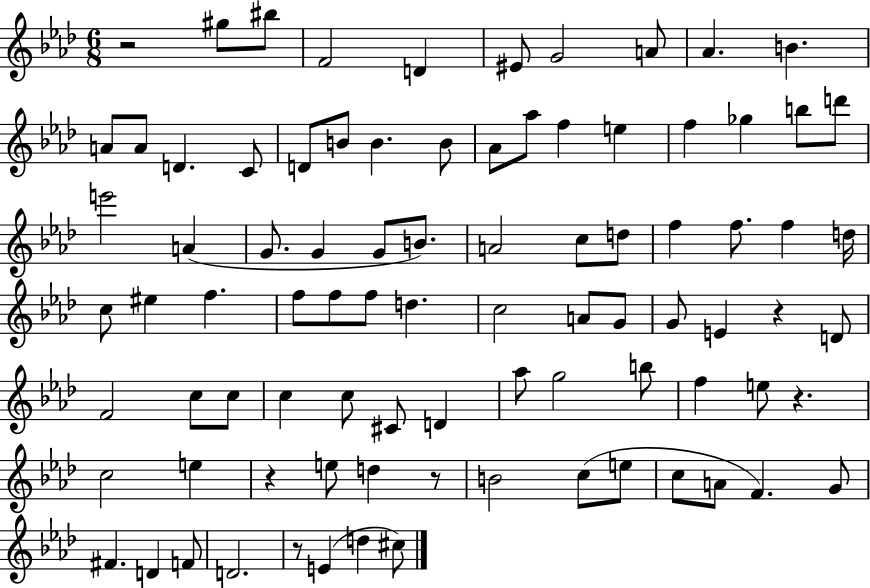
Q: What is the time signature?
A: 6/8